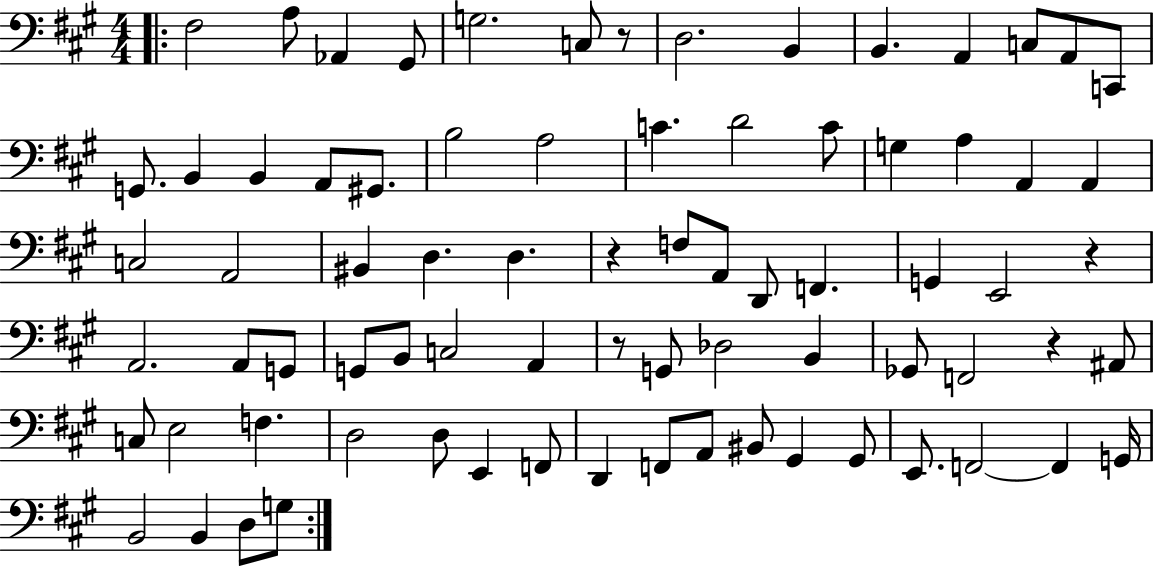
{
  \clef bass
  \numericTimeSignature
  \time 4/4
  \key a \major
  \repeat volta 2 { \bar ".|:" fis2 a8 aes,4 gis,8 | g2. c8 r8 | d2. b,4 | b,4. a,4 c8 a,8 c,8 | \break g,8. b,4 b,4 a,8 gis,8. | b2 a2 | c'4. d'2 c'8 | g4 a4 a,4 a,4 | \break c2 a,2 | bis,4 d4. d4. | r4 f8 a,8 d,8 f,4. | g,4 e,2 r4 | \break a,2. a,8 g,8 | g,8 b,8 c2 a,4 | r8 g,8 des2 b,4 | ges,8 f,2 r4 ais,8 | \break c8 e2 f4. | d2 d8 e,4 f,8 | d,4 f,8 a,8 bis,8 gis,4 gis,8 | e,8. f,2~ f,4 g,16 | \break b,2 b,4 d8 g8 | }
}